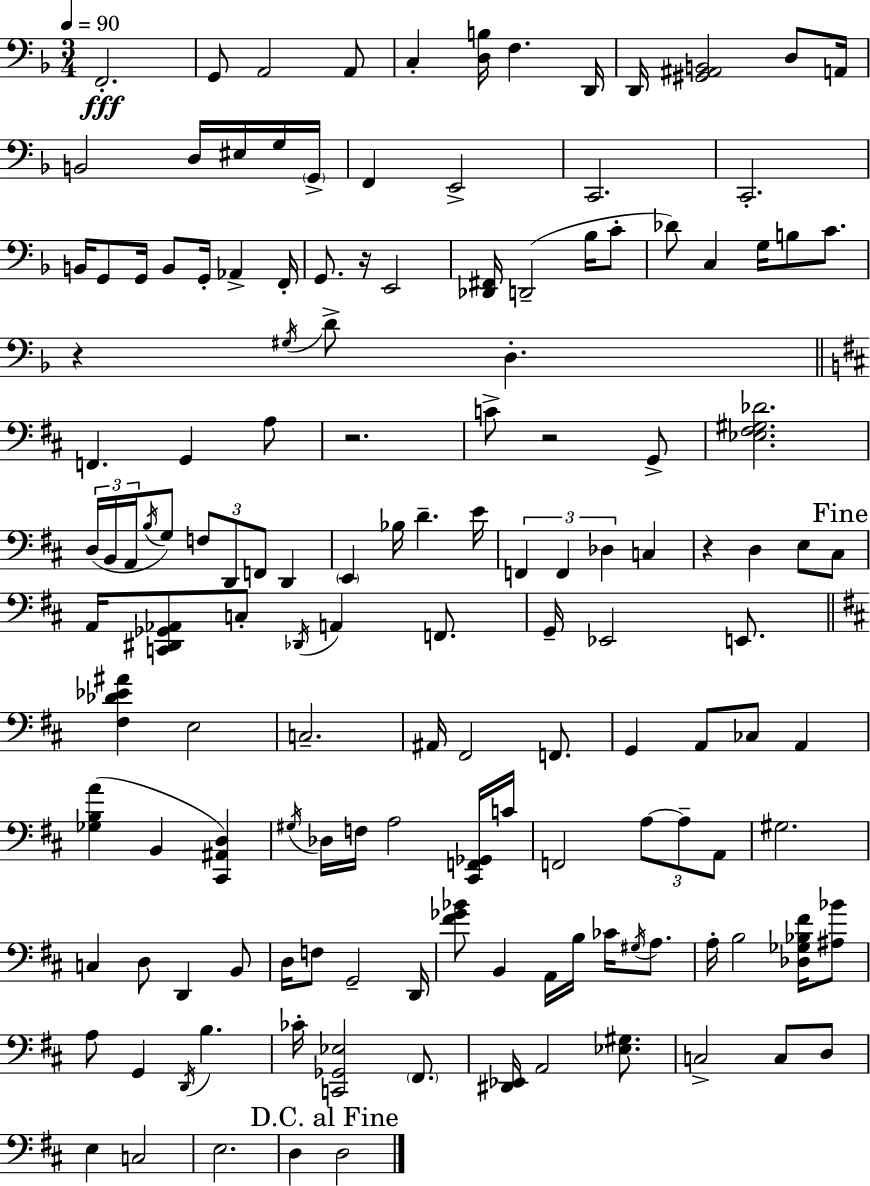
F2/h. G2/e A2/h A2/e C3/q [D3,B3]/s F3/q. D2/s D2/s [G#2,A#2,B2]/h D3/e A2/s B2/h D3/s E#3/s G3/s G2/s F2/q E2/h C2/h. C2/h. B2/s G2/e G2/s B2/e G2/s Ab2/q F2/s G2/e. R/s E2/h [Db2,F#2]/s D2/h Bb3/s C4/e Db4/e C3/q G3/s B3/e C4/e. R/q {G#3/s} D4/e D3/q. F2/q. G2/q A3/e R/h. C4/e R/h G2/e [Eb3,F#3,G#3,Db4]/h. 3(D3/s B2/s A2/s) {B3/s} G3/e 3(F3/e D2/e F2/e) D2/q E2/q Bb3/s D4/q. E4/s 3(F2/q F2/q Db3/q) C3/q R/q D3/q E3/e C#3/e A2/s [C2,D#2,Gb2,Ab2]/e C3/e {Db2/s} A2/q F2/e. G2/s Eb2/h E2/e. [F#3,Db4,Eb4,A#4]/q E3/h C3/h. A#2/s F#2/h F2/e. G2/q A2/e Cb3/e A2/q [Gb3,B3,A4]/q B2/q [C#2,A#2,D3]/q {G#3/s} Db3/s F3/s A3/h [C#2,F2,Gb2]/s C4/s F2/h 3(A3/e A3/e A2/e) G#3/h. C3/q D3/e D2/q B2/e D3/s F3/e G2/h D2/s [F#4,Gb4,Bb4]/e B2/q A2/s B3/s Cb4/s {G#3/s} A3/e. A3/s B3/h [Db3,Gb3,Bb3,F#4]/s [A#3,Bb4]/e A3/e G2/q {D2/s} B3/q. Cb4/s [C2,Gb2,Eb3]/h F#2/e. [D#2,Eb2]/s A2/h [Eb3,G#3]/e. C3/h C3/e D3/e E3/q C3/h E3/h. D3/q D3/h